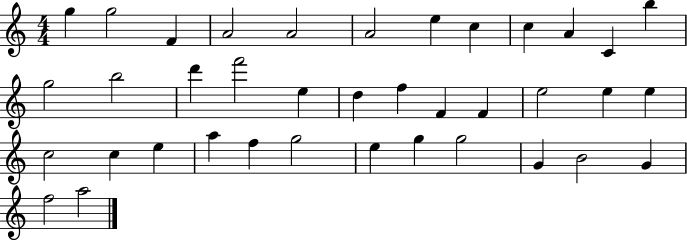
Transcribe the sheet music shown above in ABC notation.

X:1
T:
M:4/4
L:1/8
K:C
g2 g4 F2 | A4 A4 | A4 e2 c2 | c2 A2 C2 b2 |
g4 b4 | d'2 f'4 e2 | d2 f2 F2 F2 | e4 e2 e2 |
c4 c2 e2 | a2 f2 g4 | e2 g2 g4 | G2 B4 G2 |
f4 a4 |]